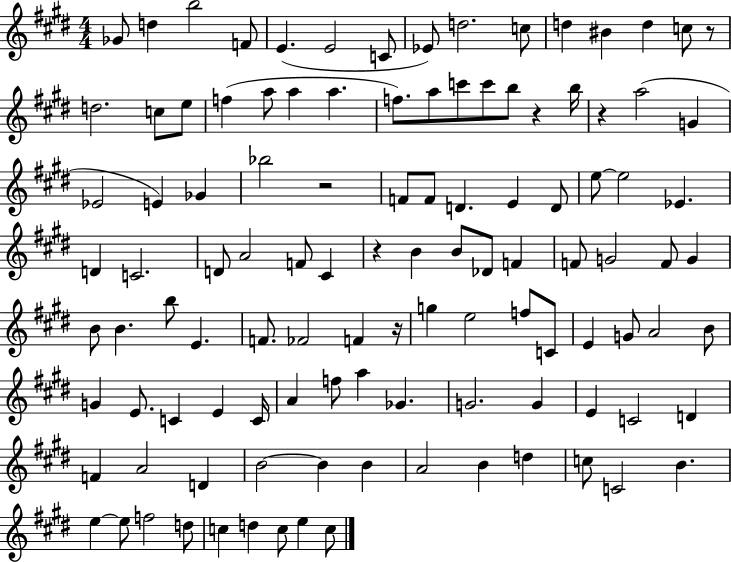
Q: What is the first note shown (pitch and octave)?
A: Gb4